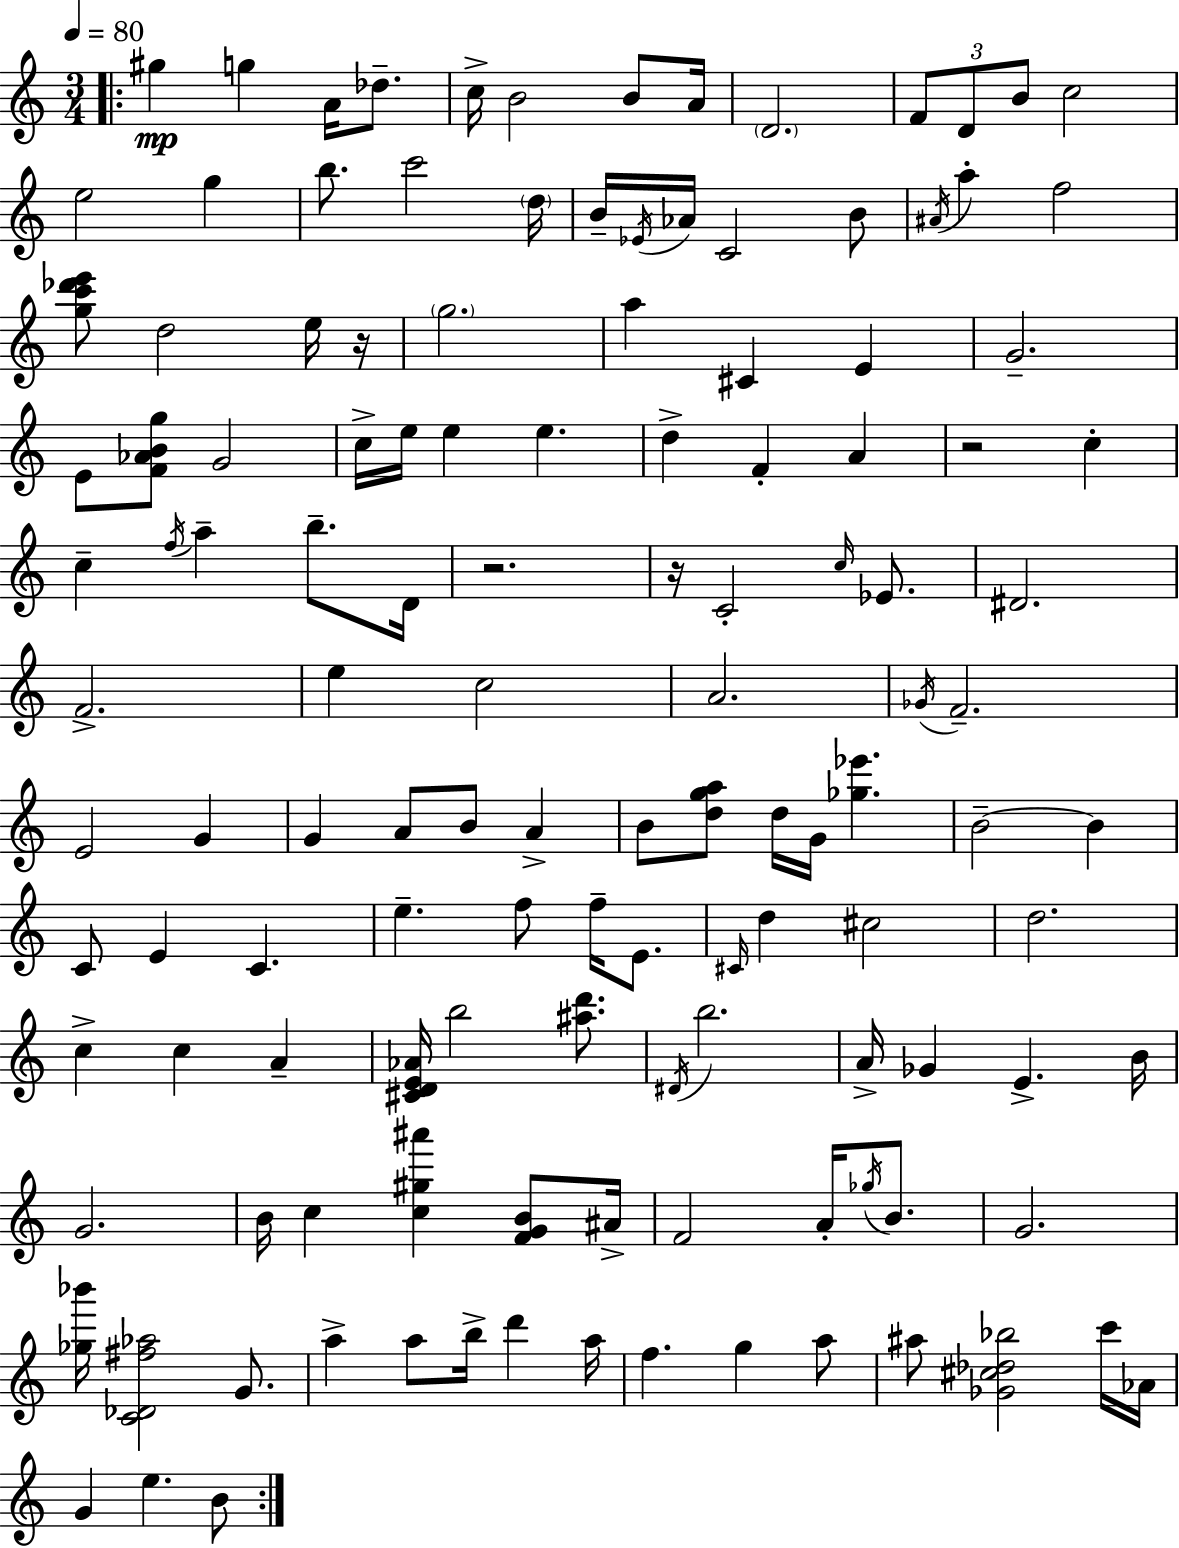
G#5/q G5/q A4/s Db5/e. C5/s B4/h B4/e A4/s D4/h. 3(F4/e D4/e B4/e) C5/h E5/h G5/q B5/e. C6/h D5/s B4/s {Eb4/s} Ab4/s C4/h B4/e {A#4/s} A5/q F5/h [G5,C6,Db6,E6]/e D5/h E5/s R/s G5/h. A5/q C#4/q E4/q G4/h. E4/e [F4,Ab4,B4,G5]/e G4/h C5/s E5/s E5/q E5/q. D5/q F4/q A4/q R/h C5/q C5/q {F5/s} A5/q B5/e. D4/s R/h. R/s C4/h {C5/s} Eb4/e. D#4/h. F4/h. E5/q C5/h A4/h. {Gb4/s} F4/h. E4/h G4/q G4/q A4/e B4/e A4/q B4/e [D5,G5,A5]/e D5/s G4/s [Gb5,Eb6]/q. B4/h B4/q C4/e E4/q C4/q. E5/q. F5/e F5/s E4/e. {C#4/s} D5/q C#5/h D5/h. C5/q C5/q A4/q [C#4,D4,E4,Ab4]/s B5/h [A#5,D6]/e. {D#4/s} B5/h. A4/s Gb4/q E4/q. B4/s G4/h. B4/s C5/q [C5,G#5,A#6]/q [F4,G4,B4]/e A#4/s F4/h A4/s {Gb5/s} B4/e. G4/h. [Gb5,Bb6]/s [C4,Db4,F#5,Ab5]/h G4/e. A5/q A5/e B5/s D6/q A5/s F5/q. G5/q A5/e A#5/e [Gb4,C#5,Db5,Bb5]/h C6/s Ab4/s G4/q E5/q. B4/e